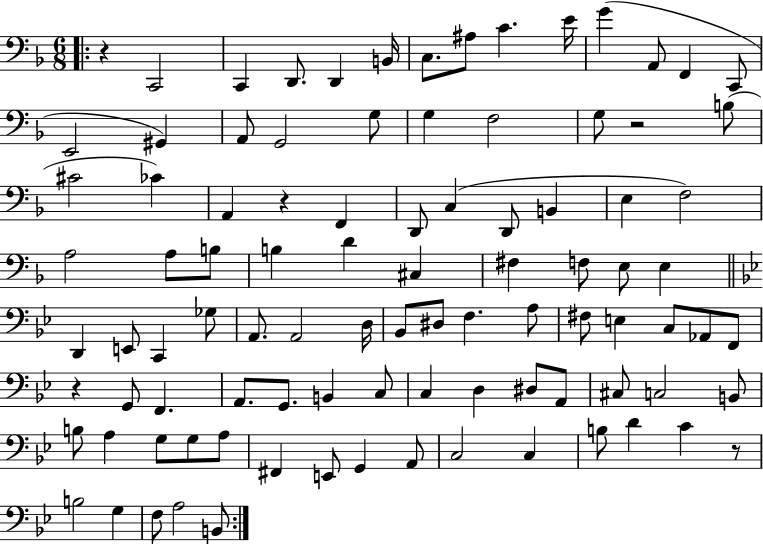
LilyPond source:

{
  \clef bass
  \numericTimeSignature
  \time 6/8
  \key f \major
  \repeat volta 2 { \bar ".|:" r4 c,2 | c,4 d,8. d,4 b,16 | c8. ais8 c'4. e'16 | g'4( a,8 f,4 c,8 | \break e,2 gis,4) | a,8 g,2 g8 | g4 f2 | g8 r2 b8( | \break cis'2 ces'4) | a,4 r4 f,4 | d,8 c4( d,8 b,4 | e4 f2) | \break a2 a8 b8 | b4 d'4 cis4 | fis4 f8 e8 e4 | \bar "||" \break \key bes \major d,4 e,8 c,4 ges8 | a,8. a,2 d16 | bes,8 dis8 f4. a8 | fis8 e4 c8 aes,8 f,8 | \break r4 g,8 f,4. | a,8. g,8. b,4 c8 | c4 d4 dis8 a,8 | cis8 c2 b,8 | \break b8 a4 g8 g8 a8 | fis,4 e,8 g,4 a,8 | c2 c4 | b8 d'4 c'4 r8 | \break b2 g4 | f8 a2 b,8 | }
}